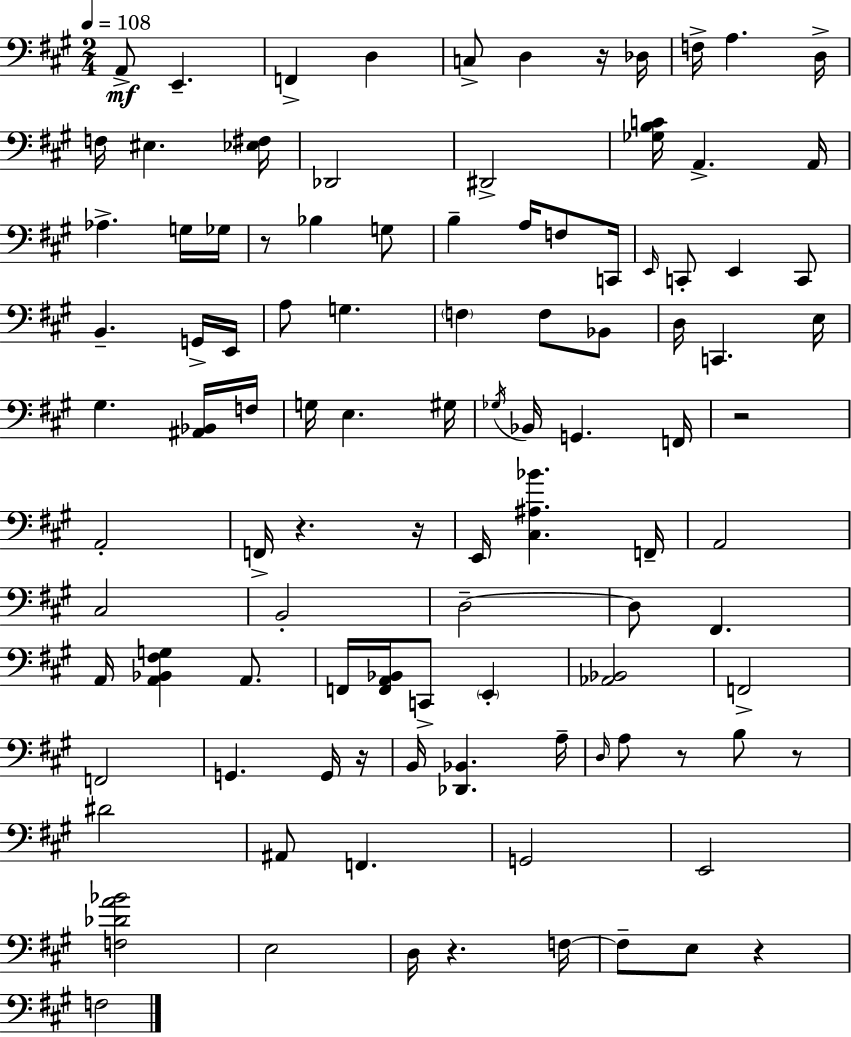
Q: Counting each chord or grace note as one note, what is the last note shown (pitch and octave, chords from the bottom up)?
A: F3